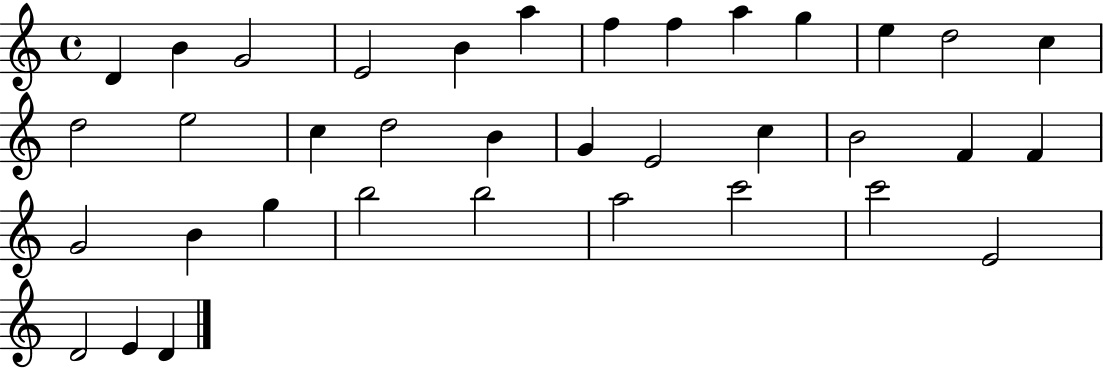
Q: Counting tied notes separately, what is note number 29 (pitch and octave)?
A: B5